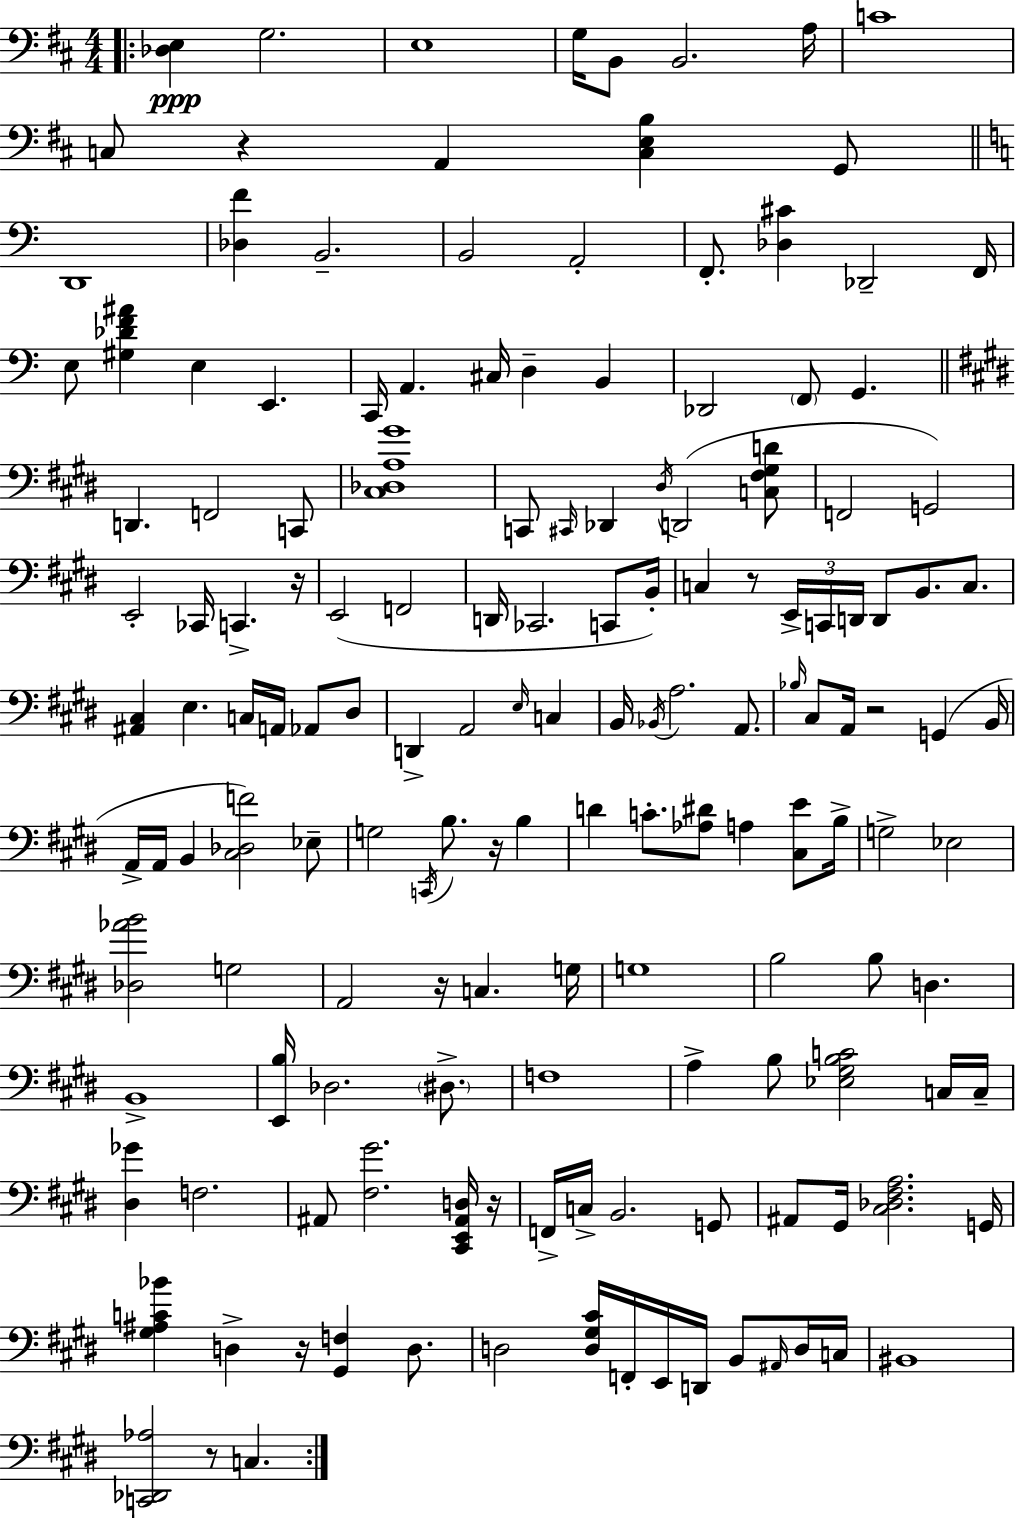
{
  \clef bass
  \numericTimeSignature
  \time 4/4
  \key d \major
  \repeat volta 2 { \bar ".|:" <des e>4\ppp g2. | e1 | g16 b,8 b,2. a16 | c'1 | \break c8 r4 a,4 <c e b>4 g,8 | \bar "||" \break \key c \major d,1 | <des f'>4 b,2.-- | b,2 a,2-. | f,8.-. <des cis'>4 des,2-- f,16 | \break e8 <gis des' f' ais'>4 e4 e,4. | c,16 a,4. cis16 d4-- b,4 | des,2 \parenthesize f,8 g,4. | \bar "||" \break \key e \major d,4. f,2 c,8 | <cis des a gis'>1 | c,8 \grace { cis,16 } des,4 \acciaccatura { dis16 }( d,2 <c fis gis d'>8 | f,2 g,2) | \break e,2-. ces,16 c,4.-> r16 | e,2( f,2 | d,16 ces,2. c,8 b,16-.) | c4 r8 \tuplet 3/2 { e,16-> c,16 d,16 } d,8 b,8. c8. | \break <ais, cis>4 e4. c16 a,16 aes,8 dis8 | d,4-> a,2 \grace { e16 } c4 | b,16 \acciaccatura { bes,16 } a2. a,8. | \grace { bes16 } cis8 a,16 r2 g,4( b,16 | \break a,16-> a,16 b,4 <cis des f'>2) ees8-- | g2 \acciaccatura { c,16 } b8. r16 b4 | d'4 c'8.-. <aes dis'>8 a4 <cis e'>8 b16-> | g2-> ees2 | \break <des aes' b'>2 g2 | a,2 r16 c4. g16 | g1 | b2 b8 d4. | \break b,1-> | <e, b>16 des2. \parenthesize dis8.-> | f1 | a4-> b8 <ees gis b c'>2 c16 c16-- | \break <dis ges'>4 f2. | ais,8 <fis gis'>2. <cis, e, ais, d>16 r16 | f,16-> c16-> b,2. g,8 | ais,8 gis,16 <cis des fis a>2. g,16 | \break <gis ais c' bes'>4 d4-> r16 <gis, f>4 d8. | d2 <d gis cis'>16 f,16-. e,16 d,16 b,8 \grace { ais,16 } d16 c16 | bis,1 | <c, des, aes>2 r8 c4. | \break }
}